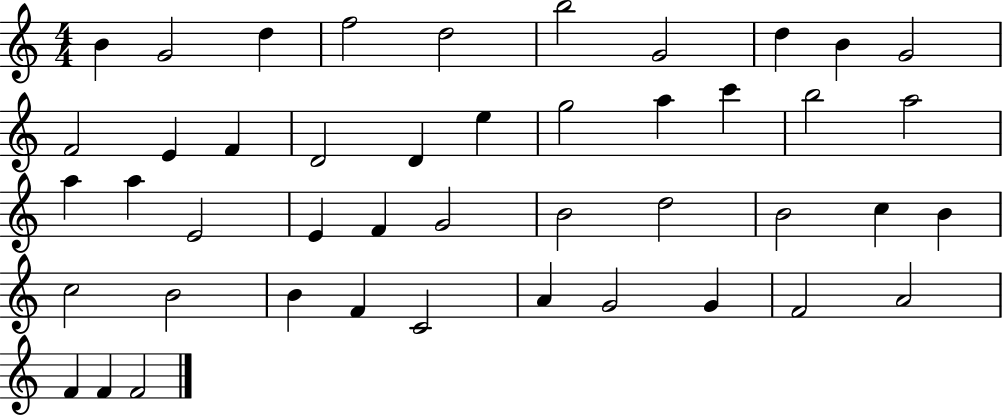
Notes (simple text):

B4/q G4/h D5/q F5/h D5/h B5/h G4/h D5/q B4/q G4/h F4/h E4/q F4/q D4/h D4/q E5/q G5/h A5/q C6/q B5/h A5/h A5/q A5/q E4/h E4/q F4/q G4/h B4/h D5/h B4/h C5/q B4/q C5/h B4/h B4/q F4/q C4/h A4/q G4/h G4/q F4/h A4/h F4/q F4/q F4/h